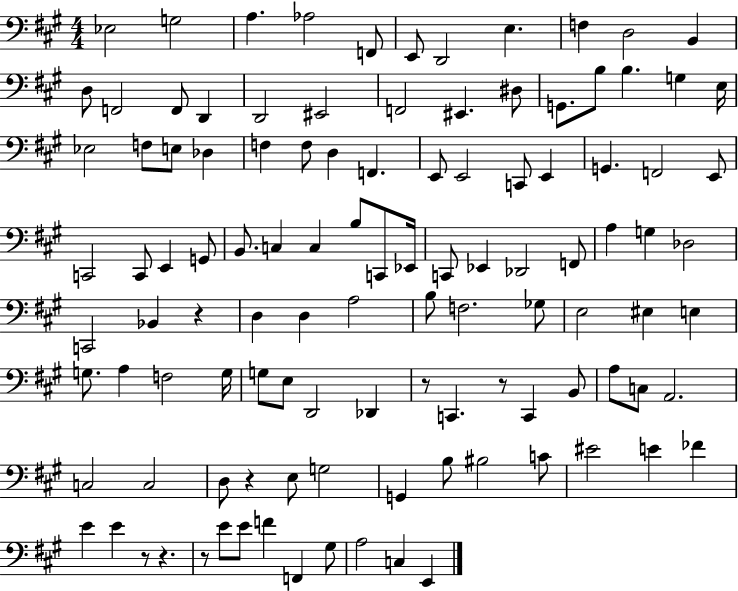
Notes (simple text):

Eb3/h G3/h A3/q. Ab3/h F2/e E2/e D2/h E3/q. F3/q D3/h B2/q D3/e F2/h F2/e D2/q D2/h E#2/h F2/h E#2/q. D#3/e G2/e. B3/e B3/q. G3/q E3/s Eb3/h F3/e E3/e Db3/q F3/q F3/e D3/q F2/q. E2/e E2/h C2/e E2/q G2/q. F2/h E2/e C2/h C2/e E2/q G2/e B2/e. C3/q C3/q B3/e C2/e Eb2/s C2/e Eb2/q Db2/h F2/e A3/q G3/q Db3/h C2/h Bb2/q R/q D3/q D3/q A3/h B3/e F3/h. Gb3/e E3/h E#3/q E3/q G3/e. A3/q F3/h G3/s G3/e E3/e D2/h Db2/q R/e C2/q. R/e C2/q B2/e A3/e C3/e A2/h. C3/h C3/h D3/e R/q E3/e G3/h G2/q B3/e B#3/h C4/e E#4/h E4/q Fb4/q E4/q E4/q R/e R/q. R/e E4/e E4/e F4/q F2/q G#3/e A3/h C3/q E2/q